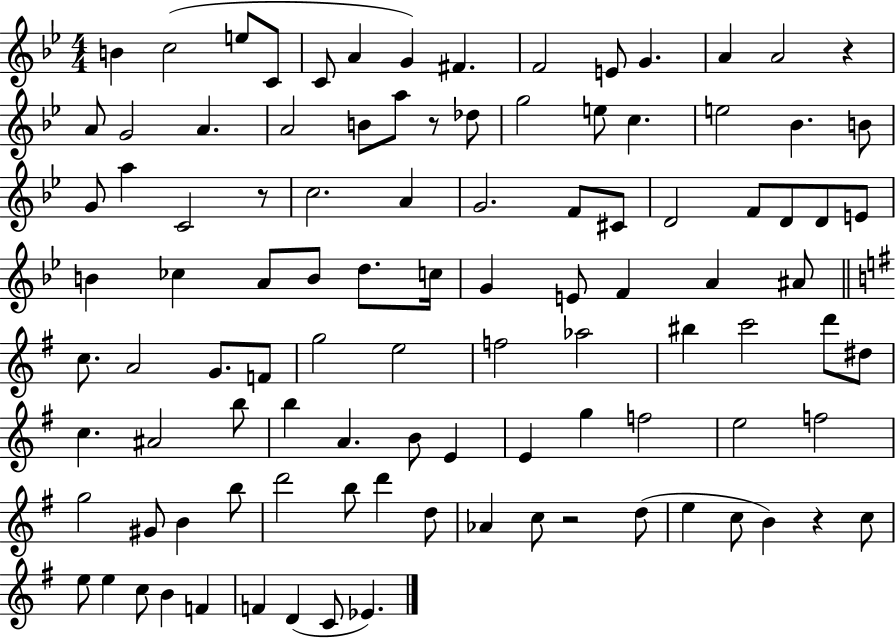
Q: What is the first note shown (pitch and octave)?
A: B4